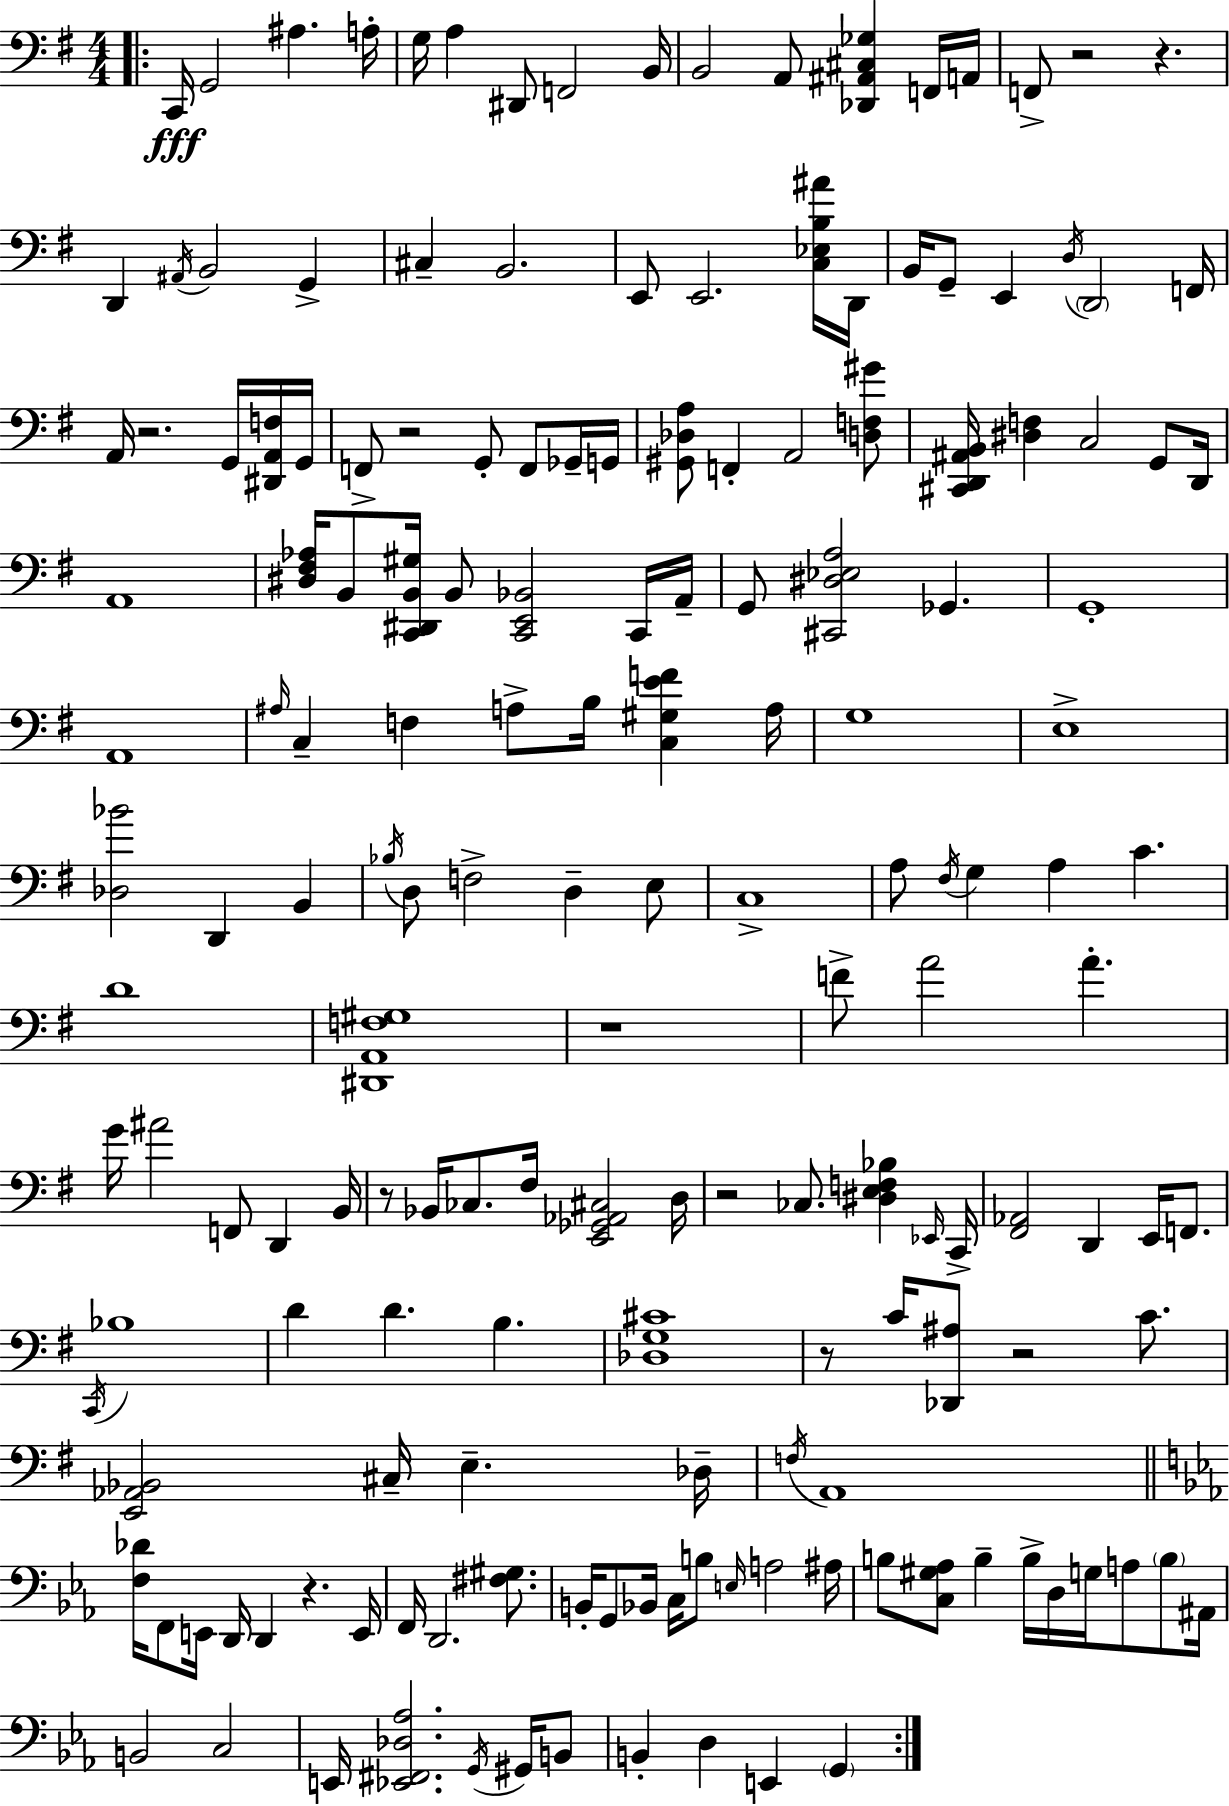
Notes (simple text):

C2/s G2/h A#3/q. A3/s G3/s A3/q D#2/e F2/h B2/s B2/h A2/e [Db2,A#2,C#3,Gb3]/q F2/s A2/s F2/e R/h R/q. D2/q {A#2/s} B2/h G2/q C#3/q B2/h. E2/e E2/h. [C3,Eb3,B3,A#4]/s D2/s B2/s G2/e E2/q {D3/s} D2/h F2/s A2/s R/h. G2/s [D#2,A2,F3]/s G2/s F2/e R/h G2/e F2/e Gb2/s G2/s [G#2,Db3,A3]/e F2/q A2/h [D3,F3,G#4]/e [C#2,D2,A#2,B2]/s [D#3,F3]/q C3/h G2/e D2/s A2/w [D#3,F#3,Ab3]/s B2/e [C2,D#2,B2,G#3]/s B2/e [C2,E2,Bb2]/h C2/s A2/s G2/e [C#2,D#3,Eb3,A3]/h Gb2/q. G2/w A2/w {A#3/s} C3/q F3/q A3/e B3/s [C3,G#3,E4,F4]/q A3/s G3/w E3/w [Db3,Bb4]/h D2/q B2/q {Bb3/s} D3/e F3/h D3/q E3/e C3/w A3/e {F#3/s} G3/q A3/q C4/q. D4/w [D#2,A2,F3,G#3]/w R/w F4/e A4/h A4/q. G4/s A#4/h F2/e D2/q B2/s R/e Bb2/s Cb3/e. F#3/s [E2,Gb2,Ab2,C#3]/h D3/s R/h Cb3/e. [D#3,E3,F3,Bb3]/q {Eb2/s} C2/s [F#2,Ab2]/h D2/q E2/s F2/e. {C2/s} Bb3/w D4/q D4/q. B3/q. [Db3,G3,C#4]/w R/e C4/s [Db2,A#3]/e R/h C4/e. [E2,Ab2,Bb2]/h C#3/s E3/q. Db3/s {F3/s} A2/w [F3,Db4]/s F2/e E2/s D2/s D2/q R/q. E2/s F2/s D2/h. [F#3,G#3]/e. B2/s G2/e Bb2/s C3/s B3/e {E3/s} A3/h A#3/s B3/e [C3,G#3,Ab3]/e B3/q B3/s D3/s G3/s A3/e B3/e A#2/s B2/h C3/h E2/s [Eb2,F#2,Db3,Ab3]/h. {G2/s} G#2/s B2/e B2/q D3/q E2/q G2/q